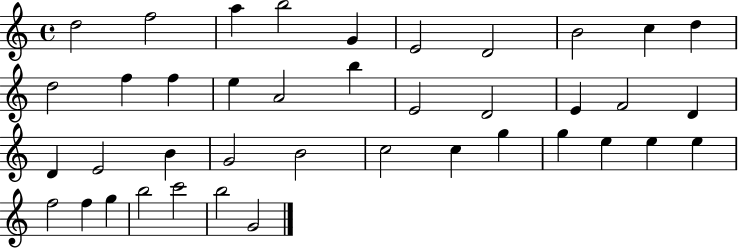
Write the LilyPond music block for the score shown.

{
  \clef treble
  \time 4/4
  \defaultTimeSignature
  \key c \major
  d''2 f''2 | a''4 b''2 g'4 | e'2 d'2 | b'2 c''4 d''4 | \break d''2 f''4 f''4 | e''4 a'2 b''4 | e'2 d'2 | e'4 f'2 d'4 | \break d'4 e'2 b'4 | g'2 b'2 | c''2 c''4 g''4 | g''4 e''4 e''4 e''4 | \break f''2 f''4 g''4 | b''2 c'''2 | b''2 g'2 | \bar "|."
}